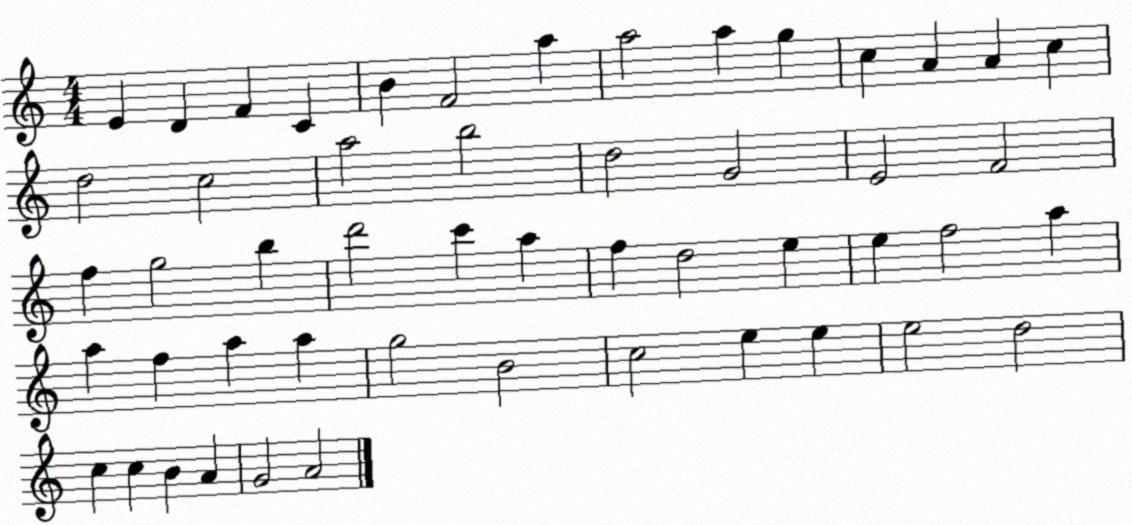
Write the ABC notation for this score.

X:1
T:
M:4/4
L:1/8
K:C
E2 D2 F2 C2 | B2 F4 a2 | a4 a2 g2 | c2 A2 A2 c2 |
d4 c4 | a4 b4 | d4 G4 | E4 F4 |
f2 g4 b2 | d'4 c'2 a2 | f2 d4 e2 | e2 f4 a2 |
a2 f2 a2 a2 | g4 B4 | c4 e2 e2 | e4 d4 |
c2 c2 B2 A2 | G4 A4 |]